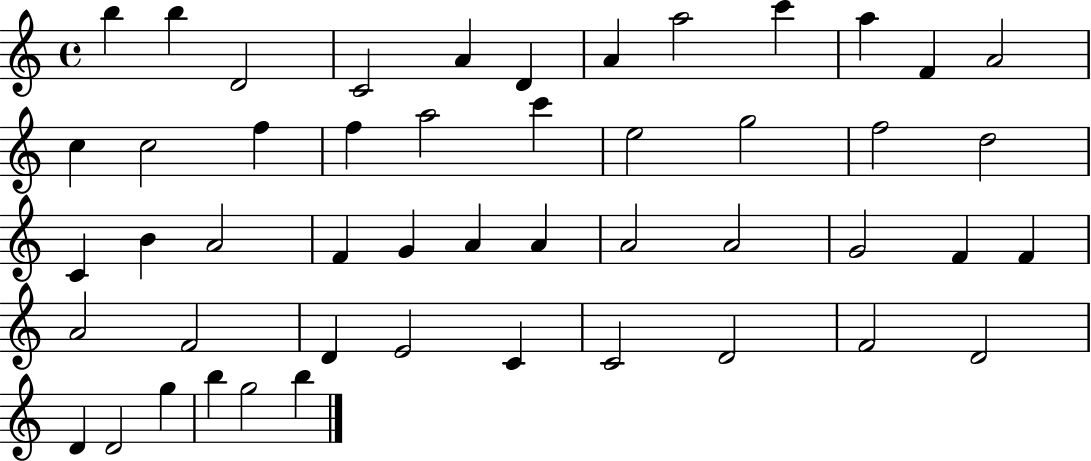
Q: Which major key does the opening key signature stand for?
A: C major